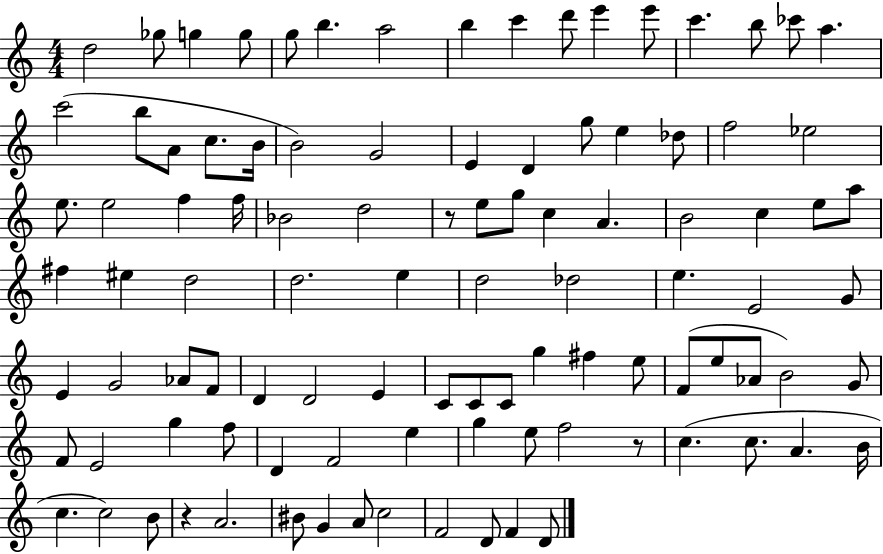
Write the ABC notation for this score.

X:1
T:
M:4/4
L:1/8
K:C
d4 _g =g2 =g | g b3 a4 | b2 c'2 d' e'2 e' | c'3 b _c' a3 |
(c'4 b A c3/2 B/2 | B4) G4 | E2 D2 g e2 _d | f4 _e4 |
e3/2 e4 f2 f/2 | _B4 d4 | z e g c2 A3 | B4 c2 e a |
^f2 ^e2 d4 | d6 e2 | d4 _d4 | e3 E4 G |
E2 G4 _A F | D2 D4 E2 | C C C g2 ^f2 e | (F e _A B4) G |
F E4 g2 f | D2 F4 e2 | g2 e f4 z | (c3 c3/2 A3 B/2 |
c3 c4) B | z2 A6 | ^B G2 A c4 | F4 D F2 D |]